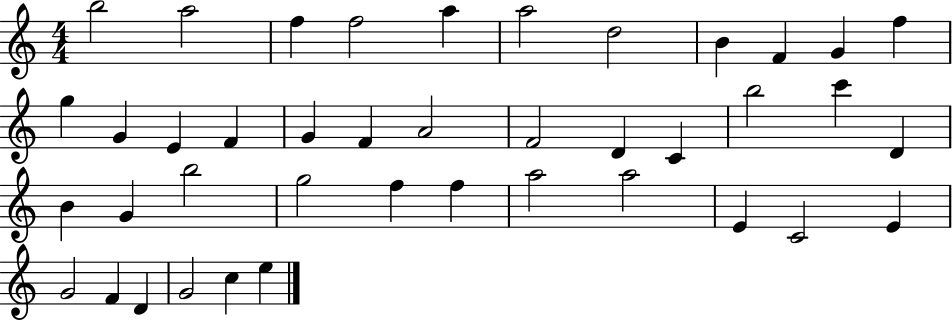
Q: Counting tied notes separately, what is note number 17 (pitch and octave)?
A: F4